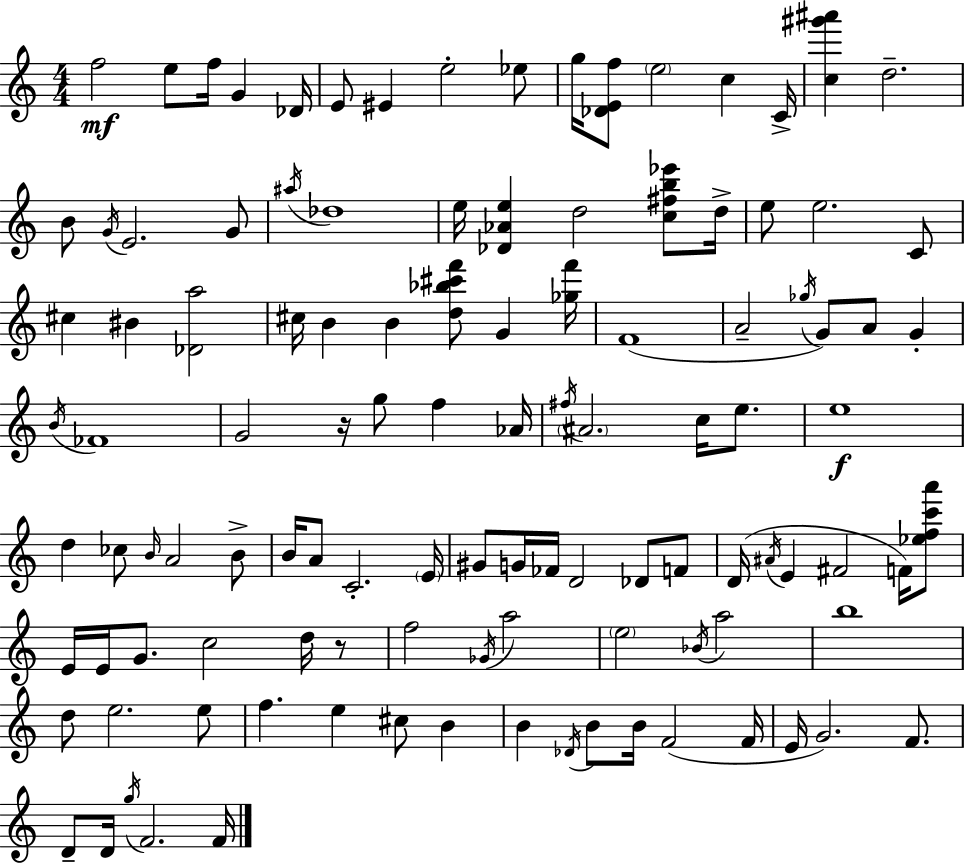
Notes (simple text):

F5/h E5/e F5/s G4/q Db4/s E4/e E#4/q E5/h Eb5/e G5/s [Db4,E4,F5]/e E5/h C5/q C4/s [C5,G#6,A#6]/q D5/h. B4/e {G4/s} E4/h. G4/e {A#5/s} Db5/w E5/s [Db4,Ab4,E5]/q D5/h [C5,F#5,B5,Eb6]/e D5/s E5/e E5/h. C4/e C#5/q B#4/q [Db4,A5]/h C#5/s B4/q B4/q [D5,Bb5,C#6,F6]/e G4/q [Gb5,F6]/s F4/w A4/h {Gb5/s} G4/e A4/e G4/q {B4/s} Fb4/w G4/h R/s G5/e F5/q Ab4/s {F#5/s} A#4/h. C5/s E5/e. E5/w D5/q Cb5/e {B4/s} A4/h B4/e B4/s A4/e C4/h. E4/s G#4/e G4/s Fb4/s D4/h Db4/e F4/e D4/s {A#4/s} E4/q F#4/h F4/s [Eb5,F5,C6,A6]/e E4/s E4/s G4/e. C5/h D5/s R/e F5/h {Gb4/s} A5/h E5/h {Bb4/s} A5/h B5/w D5/e E5/h. E5/e F5/q. E5/q C#5/e B4/q B4/q {Db4/s} B4/e B4/s F4/h F4/s E4/s G4/h. F4/e. D4/e D4/s {G5/s} F4/h. F4/s